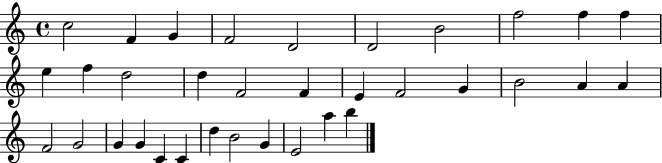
X:1
T:
M:C
L:1/8
K:C
c4 F2 G2 | F4 D4 | D4 B4 | f4 f2 f2 |
e2 f2 d4 | d2 F4 F2 | E2 F4 G2 | B4 A2 A2 |
F4 G4 | G2 G2 C2 C2 | d2 B4 G2 | E4 a2 b2 |]